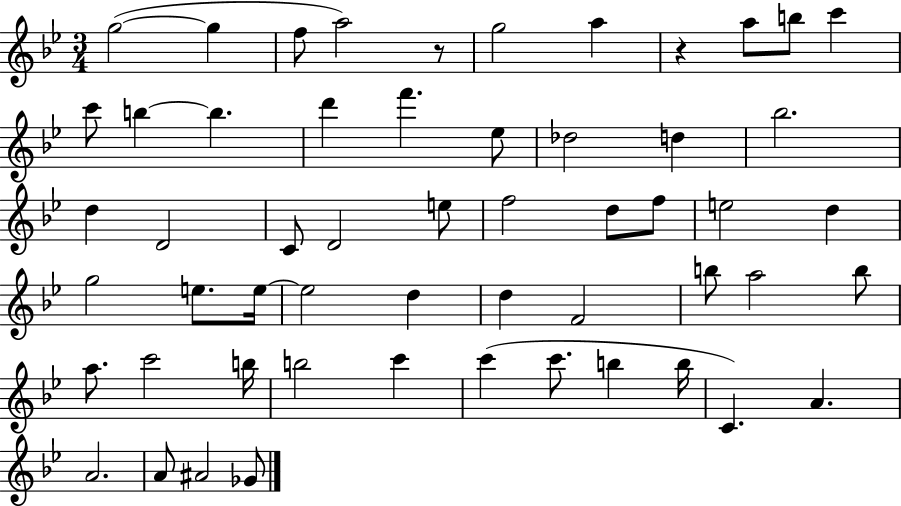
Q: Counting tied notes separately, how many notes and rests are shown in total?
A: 55